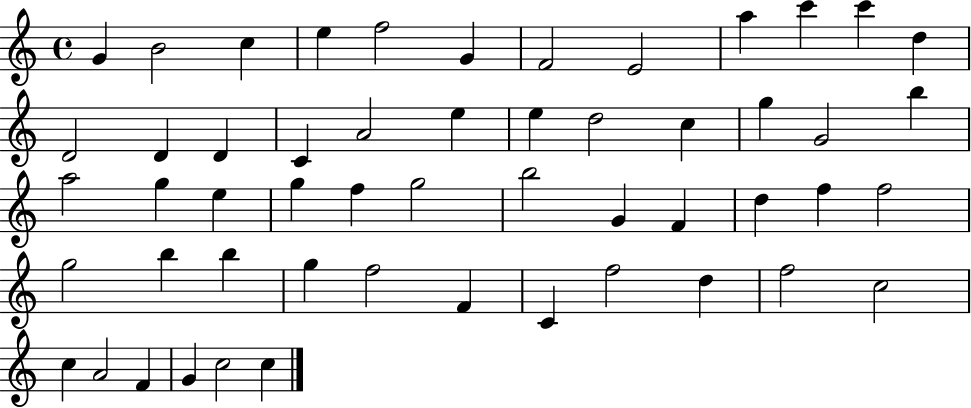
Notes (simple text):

G4/q B4/h C5/q E5/q F5/h G4/q F4/h E4/h A5/q C6/q C6/q D5/q D4/h D4/q D4/q C4/q A4/h E5/q E5/q D5/h C5/q G5/q G4/h B5/q A5/h G5/q E5/q G5/q F5/q G5/h B5/h G4/q F4/q D5/q F5/q F5/h G5/h B5/q B5/q G5/q F5/h F4/q C4/q F5/h D5/q F5/h C5/h C5/q A4/h F4/q G4/q C5/h C5/q